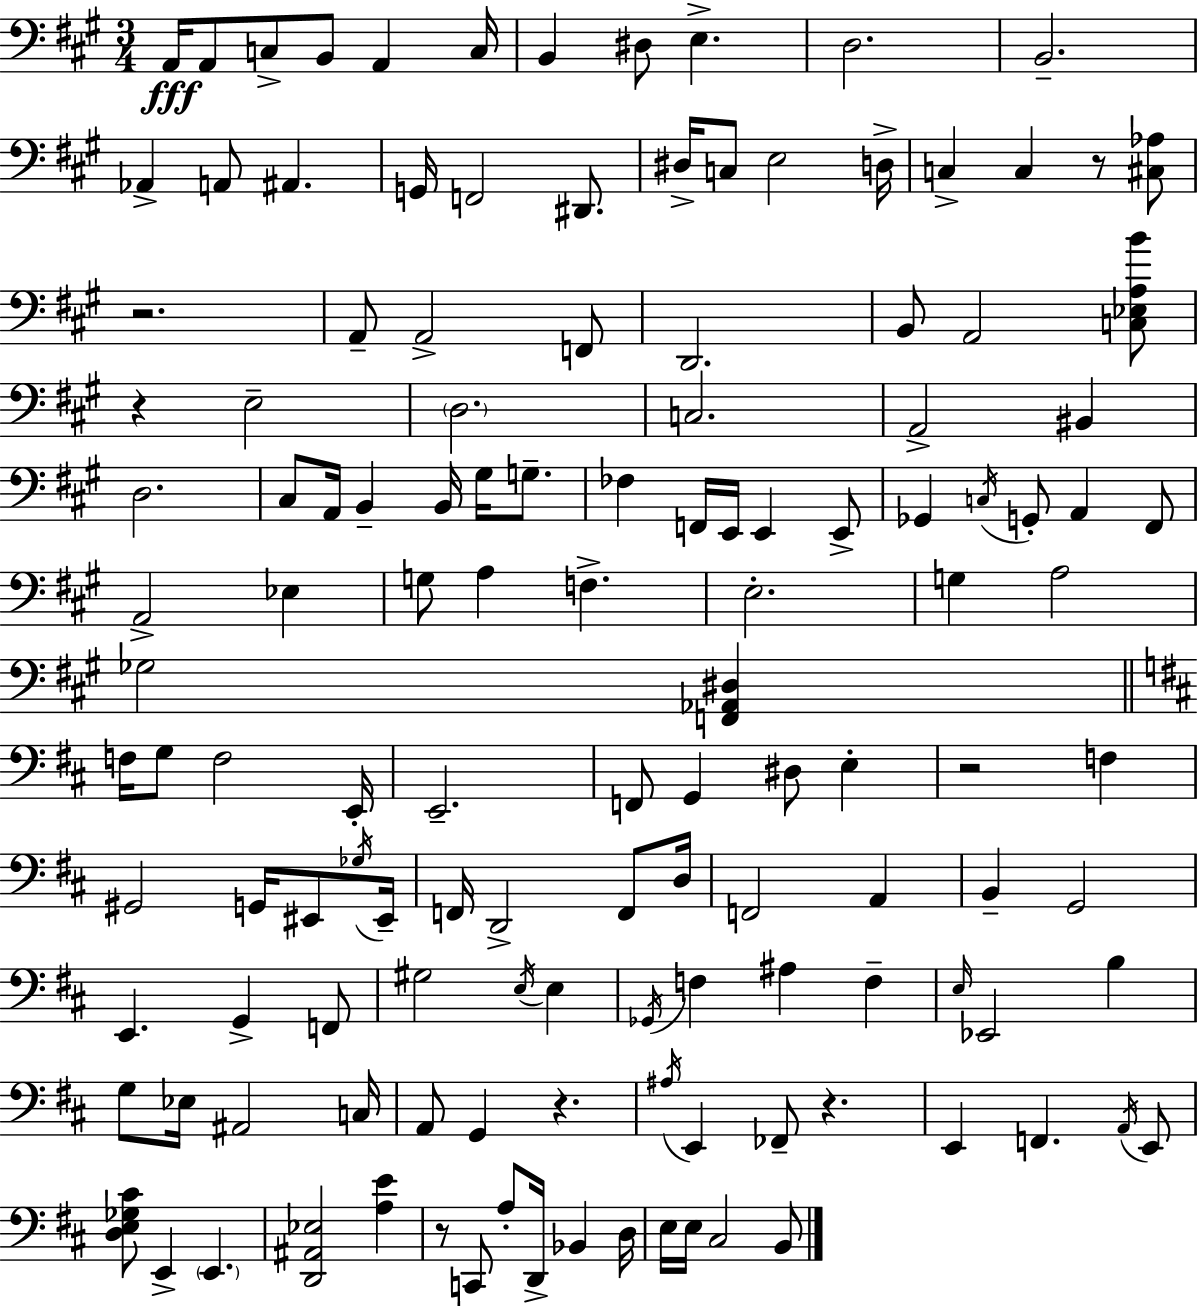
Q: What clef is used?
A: bass